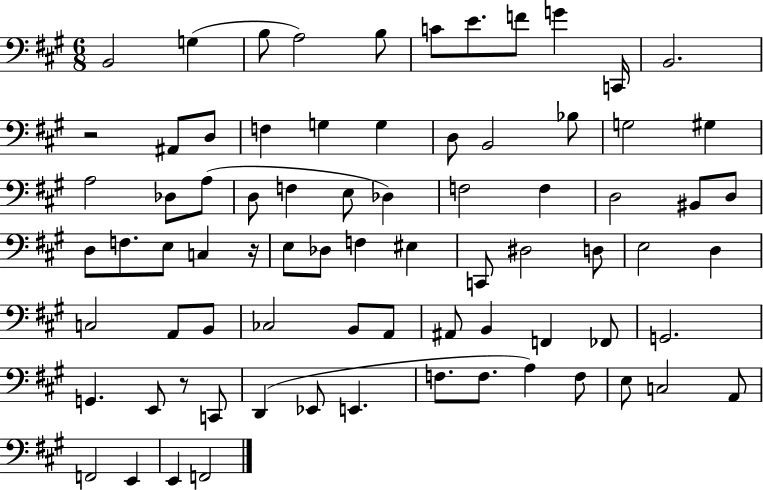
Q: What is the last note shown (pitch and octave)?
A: F2